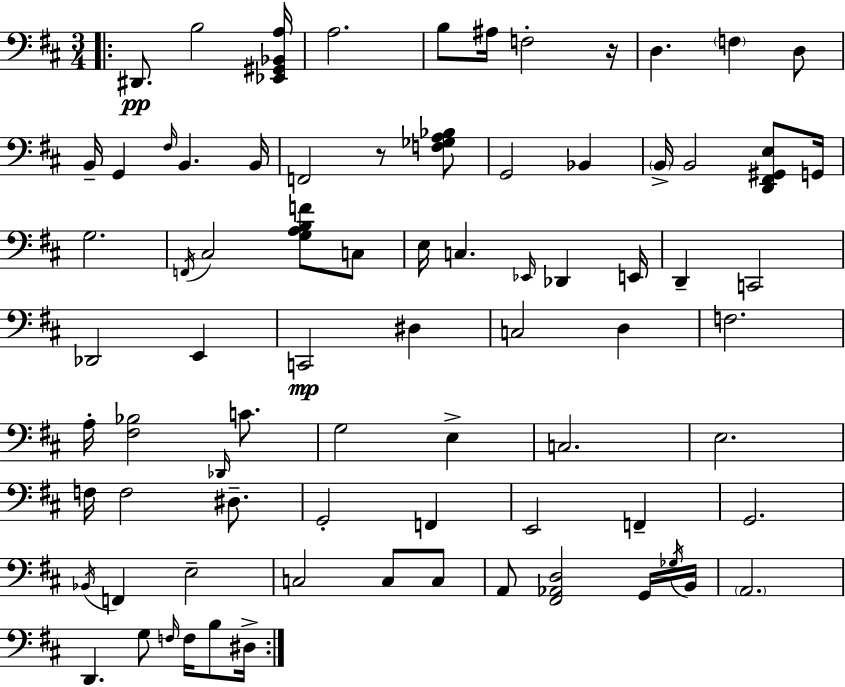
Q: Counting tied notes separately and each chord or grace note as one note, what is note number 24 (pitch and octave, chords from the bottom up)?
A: G3